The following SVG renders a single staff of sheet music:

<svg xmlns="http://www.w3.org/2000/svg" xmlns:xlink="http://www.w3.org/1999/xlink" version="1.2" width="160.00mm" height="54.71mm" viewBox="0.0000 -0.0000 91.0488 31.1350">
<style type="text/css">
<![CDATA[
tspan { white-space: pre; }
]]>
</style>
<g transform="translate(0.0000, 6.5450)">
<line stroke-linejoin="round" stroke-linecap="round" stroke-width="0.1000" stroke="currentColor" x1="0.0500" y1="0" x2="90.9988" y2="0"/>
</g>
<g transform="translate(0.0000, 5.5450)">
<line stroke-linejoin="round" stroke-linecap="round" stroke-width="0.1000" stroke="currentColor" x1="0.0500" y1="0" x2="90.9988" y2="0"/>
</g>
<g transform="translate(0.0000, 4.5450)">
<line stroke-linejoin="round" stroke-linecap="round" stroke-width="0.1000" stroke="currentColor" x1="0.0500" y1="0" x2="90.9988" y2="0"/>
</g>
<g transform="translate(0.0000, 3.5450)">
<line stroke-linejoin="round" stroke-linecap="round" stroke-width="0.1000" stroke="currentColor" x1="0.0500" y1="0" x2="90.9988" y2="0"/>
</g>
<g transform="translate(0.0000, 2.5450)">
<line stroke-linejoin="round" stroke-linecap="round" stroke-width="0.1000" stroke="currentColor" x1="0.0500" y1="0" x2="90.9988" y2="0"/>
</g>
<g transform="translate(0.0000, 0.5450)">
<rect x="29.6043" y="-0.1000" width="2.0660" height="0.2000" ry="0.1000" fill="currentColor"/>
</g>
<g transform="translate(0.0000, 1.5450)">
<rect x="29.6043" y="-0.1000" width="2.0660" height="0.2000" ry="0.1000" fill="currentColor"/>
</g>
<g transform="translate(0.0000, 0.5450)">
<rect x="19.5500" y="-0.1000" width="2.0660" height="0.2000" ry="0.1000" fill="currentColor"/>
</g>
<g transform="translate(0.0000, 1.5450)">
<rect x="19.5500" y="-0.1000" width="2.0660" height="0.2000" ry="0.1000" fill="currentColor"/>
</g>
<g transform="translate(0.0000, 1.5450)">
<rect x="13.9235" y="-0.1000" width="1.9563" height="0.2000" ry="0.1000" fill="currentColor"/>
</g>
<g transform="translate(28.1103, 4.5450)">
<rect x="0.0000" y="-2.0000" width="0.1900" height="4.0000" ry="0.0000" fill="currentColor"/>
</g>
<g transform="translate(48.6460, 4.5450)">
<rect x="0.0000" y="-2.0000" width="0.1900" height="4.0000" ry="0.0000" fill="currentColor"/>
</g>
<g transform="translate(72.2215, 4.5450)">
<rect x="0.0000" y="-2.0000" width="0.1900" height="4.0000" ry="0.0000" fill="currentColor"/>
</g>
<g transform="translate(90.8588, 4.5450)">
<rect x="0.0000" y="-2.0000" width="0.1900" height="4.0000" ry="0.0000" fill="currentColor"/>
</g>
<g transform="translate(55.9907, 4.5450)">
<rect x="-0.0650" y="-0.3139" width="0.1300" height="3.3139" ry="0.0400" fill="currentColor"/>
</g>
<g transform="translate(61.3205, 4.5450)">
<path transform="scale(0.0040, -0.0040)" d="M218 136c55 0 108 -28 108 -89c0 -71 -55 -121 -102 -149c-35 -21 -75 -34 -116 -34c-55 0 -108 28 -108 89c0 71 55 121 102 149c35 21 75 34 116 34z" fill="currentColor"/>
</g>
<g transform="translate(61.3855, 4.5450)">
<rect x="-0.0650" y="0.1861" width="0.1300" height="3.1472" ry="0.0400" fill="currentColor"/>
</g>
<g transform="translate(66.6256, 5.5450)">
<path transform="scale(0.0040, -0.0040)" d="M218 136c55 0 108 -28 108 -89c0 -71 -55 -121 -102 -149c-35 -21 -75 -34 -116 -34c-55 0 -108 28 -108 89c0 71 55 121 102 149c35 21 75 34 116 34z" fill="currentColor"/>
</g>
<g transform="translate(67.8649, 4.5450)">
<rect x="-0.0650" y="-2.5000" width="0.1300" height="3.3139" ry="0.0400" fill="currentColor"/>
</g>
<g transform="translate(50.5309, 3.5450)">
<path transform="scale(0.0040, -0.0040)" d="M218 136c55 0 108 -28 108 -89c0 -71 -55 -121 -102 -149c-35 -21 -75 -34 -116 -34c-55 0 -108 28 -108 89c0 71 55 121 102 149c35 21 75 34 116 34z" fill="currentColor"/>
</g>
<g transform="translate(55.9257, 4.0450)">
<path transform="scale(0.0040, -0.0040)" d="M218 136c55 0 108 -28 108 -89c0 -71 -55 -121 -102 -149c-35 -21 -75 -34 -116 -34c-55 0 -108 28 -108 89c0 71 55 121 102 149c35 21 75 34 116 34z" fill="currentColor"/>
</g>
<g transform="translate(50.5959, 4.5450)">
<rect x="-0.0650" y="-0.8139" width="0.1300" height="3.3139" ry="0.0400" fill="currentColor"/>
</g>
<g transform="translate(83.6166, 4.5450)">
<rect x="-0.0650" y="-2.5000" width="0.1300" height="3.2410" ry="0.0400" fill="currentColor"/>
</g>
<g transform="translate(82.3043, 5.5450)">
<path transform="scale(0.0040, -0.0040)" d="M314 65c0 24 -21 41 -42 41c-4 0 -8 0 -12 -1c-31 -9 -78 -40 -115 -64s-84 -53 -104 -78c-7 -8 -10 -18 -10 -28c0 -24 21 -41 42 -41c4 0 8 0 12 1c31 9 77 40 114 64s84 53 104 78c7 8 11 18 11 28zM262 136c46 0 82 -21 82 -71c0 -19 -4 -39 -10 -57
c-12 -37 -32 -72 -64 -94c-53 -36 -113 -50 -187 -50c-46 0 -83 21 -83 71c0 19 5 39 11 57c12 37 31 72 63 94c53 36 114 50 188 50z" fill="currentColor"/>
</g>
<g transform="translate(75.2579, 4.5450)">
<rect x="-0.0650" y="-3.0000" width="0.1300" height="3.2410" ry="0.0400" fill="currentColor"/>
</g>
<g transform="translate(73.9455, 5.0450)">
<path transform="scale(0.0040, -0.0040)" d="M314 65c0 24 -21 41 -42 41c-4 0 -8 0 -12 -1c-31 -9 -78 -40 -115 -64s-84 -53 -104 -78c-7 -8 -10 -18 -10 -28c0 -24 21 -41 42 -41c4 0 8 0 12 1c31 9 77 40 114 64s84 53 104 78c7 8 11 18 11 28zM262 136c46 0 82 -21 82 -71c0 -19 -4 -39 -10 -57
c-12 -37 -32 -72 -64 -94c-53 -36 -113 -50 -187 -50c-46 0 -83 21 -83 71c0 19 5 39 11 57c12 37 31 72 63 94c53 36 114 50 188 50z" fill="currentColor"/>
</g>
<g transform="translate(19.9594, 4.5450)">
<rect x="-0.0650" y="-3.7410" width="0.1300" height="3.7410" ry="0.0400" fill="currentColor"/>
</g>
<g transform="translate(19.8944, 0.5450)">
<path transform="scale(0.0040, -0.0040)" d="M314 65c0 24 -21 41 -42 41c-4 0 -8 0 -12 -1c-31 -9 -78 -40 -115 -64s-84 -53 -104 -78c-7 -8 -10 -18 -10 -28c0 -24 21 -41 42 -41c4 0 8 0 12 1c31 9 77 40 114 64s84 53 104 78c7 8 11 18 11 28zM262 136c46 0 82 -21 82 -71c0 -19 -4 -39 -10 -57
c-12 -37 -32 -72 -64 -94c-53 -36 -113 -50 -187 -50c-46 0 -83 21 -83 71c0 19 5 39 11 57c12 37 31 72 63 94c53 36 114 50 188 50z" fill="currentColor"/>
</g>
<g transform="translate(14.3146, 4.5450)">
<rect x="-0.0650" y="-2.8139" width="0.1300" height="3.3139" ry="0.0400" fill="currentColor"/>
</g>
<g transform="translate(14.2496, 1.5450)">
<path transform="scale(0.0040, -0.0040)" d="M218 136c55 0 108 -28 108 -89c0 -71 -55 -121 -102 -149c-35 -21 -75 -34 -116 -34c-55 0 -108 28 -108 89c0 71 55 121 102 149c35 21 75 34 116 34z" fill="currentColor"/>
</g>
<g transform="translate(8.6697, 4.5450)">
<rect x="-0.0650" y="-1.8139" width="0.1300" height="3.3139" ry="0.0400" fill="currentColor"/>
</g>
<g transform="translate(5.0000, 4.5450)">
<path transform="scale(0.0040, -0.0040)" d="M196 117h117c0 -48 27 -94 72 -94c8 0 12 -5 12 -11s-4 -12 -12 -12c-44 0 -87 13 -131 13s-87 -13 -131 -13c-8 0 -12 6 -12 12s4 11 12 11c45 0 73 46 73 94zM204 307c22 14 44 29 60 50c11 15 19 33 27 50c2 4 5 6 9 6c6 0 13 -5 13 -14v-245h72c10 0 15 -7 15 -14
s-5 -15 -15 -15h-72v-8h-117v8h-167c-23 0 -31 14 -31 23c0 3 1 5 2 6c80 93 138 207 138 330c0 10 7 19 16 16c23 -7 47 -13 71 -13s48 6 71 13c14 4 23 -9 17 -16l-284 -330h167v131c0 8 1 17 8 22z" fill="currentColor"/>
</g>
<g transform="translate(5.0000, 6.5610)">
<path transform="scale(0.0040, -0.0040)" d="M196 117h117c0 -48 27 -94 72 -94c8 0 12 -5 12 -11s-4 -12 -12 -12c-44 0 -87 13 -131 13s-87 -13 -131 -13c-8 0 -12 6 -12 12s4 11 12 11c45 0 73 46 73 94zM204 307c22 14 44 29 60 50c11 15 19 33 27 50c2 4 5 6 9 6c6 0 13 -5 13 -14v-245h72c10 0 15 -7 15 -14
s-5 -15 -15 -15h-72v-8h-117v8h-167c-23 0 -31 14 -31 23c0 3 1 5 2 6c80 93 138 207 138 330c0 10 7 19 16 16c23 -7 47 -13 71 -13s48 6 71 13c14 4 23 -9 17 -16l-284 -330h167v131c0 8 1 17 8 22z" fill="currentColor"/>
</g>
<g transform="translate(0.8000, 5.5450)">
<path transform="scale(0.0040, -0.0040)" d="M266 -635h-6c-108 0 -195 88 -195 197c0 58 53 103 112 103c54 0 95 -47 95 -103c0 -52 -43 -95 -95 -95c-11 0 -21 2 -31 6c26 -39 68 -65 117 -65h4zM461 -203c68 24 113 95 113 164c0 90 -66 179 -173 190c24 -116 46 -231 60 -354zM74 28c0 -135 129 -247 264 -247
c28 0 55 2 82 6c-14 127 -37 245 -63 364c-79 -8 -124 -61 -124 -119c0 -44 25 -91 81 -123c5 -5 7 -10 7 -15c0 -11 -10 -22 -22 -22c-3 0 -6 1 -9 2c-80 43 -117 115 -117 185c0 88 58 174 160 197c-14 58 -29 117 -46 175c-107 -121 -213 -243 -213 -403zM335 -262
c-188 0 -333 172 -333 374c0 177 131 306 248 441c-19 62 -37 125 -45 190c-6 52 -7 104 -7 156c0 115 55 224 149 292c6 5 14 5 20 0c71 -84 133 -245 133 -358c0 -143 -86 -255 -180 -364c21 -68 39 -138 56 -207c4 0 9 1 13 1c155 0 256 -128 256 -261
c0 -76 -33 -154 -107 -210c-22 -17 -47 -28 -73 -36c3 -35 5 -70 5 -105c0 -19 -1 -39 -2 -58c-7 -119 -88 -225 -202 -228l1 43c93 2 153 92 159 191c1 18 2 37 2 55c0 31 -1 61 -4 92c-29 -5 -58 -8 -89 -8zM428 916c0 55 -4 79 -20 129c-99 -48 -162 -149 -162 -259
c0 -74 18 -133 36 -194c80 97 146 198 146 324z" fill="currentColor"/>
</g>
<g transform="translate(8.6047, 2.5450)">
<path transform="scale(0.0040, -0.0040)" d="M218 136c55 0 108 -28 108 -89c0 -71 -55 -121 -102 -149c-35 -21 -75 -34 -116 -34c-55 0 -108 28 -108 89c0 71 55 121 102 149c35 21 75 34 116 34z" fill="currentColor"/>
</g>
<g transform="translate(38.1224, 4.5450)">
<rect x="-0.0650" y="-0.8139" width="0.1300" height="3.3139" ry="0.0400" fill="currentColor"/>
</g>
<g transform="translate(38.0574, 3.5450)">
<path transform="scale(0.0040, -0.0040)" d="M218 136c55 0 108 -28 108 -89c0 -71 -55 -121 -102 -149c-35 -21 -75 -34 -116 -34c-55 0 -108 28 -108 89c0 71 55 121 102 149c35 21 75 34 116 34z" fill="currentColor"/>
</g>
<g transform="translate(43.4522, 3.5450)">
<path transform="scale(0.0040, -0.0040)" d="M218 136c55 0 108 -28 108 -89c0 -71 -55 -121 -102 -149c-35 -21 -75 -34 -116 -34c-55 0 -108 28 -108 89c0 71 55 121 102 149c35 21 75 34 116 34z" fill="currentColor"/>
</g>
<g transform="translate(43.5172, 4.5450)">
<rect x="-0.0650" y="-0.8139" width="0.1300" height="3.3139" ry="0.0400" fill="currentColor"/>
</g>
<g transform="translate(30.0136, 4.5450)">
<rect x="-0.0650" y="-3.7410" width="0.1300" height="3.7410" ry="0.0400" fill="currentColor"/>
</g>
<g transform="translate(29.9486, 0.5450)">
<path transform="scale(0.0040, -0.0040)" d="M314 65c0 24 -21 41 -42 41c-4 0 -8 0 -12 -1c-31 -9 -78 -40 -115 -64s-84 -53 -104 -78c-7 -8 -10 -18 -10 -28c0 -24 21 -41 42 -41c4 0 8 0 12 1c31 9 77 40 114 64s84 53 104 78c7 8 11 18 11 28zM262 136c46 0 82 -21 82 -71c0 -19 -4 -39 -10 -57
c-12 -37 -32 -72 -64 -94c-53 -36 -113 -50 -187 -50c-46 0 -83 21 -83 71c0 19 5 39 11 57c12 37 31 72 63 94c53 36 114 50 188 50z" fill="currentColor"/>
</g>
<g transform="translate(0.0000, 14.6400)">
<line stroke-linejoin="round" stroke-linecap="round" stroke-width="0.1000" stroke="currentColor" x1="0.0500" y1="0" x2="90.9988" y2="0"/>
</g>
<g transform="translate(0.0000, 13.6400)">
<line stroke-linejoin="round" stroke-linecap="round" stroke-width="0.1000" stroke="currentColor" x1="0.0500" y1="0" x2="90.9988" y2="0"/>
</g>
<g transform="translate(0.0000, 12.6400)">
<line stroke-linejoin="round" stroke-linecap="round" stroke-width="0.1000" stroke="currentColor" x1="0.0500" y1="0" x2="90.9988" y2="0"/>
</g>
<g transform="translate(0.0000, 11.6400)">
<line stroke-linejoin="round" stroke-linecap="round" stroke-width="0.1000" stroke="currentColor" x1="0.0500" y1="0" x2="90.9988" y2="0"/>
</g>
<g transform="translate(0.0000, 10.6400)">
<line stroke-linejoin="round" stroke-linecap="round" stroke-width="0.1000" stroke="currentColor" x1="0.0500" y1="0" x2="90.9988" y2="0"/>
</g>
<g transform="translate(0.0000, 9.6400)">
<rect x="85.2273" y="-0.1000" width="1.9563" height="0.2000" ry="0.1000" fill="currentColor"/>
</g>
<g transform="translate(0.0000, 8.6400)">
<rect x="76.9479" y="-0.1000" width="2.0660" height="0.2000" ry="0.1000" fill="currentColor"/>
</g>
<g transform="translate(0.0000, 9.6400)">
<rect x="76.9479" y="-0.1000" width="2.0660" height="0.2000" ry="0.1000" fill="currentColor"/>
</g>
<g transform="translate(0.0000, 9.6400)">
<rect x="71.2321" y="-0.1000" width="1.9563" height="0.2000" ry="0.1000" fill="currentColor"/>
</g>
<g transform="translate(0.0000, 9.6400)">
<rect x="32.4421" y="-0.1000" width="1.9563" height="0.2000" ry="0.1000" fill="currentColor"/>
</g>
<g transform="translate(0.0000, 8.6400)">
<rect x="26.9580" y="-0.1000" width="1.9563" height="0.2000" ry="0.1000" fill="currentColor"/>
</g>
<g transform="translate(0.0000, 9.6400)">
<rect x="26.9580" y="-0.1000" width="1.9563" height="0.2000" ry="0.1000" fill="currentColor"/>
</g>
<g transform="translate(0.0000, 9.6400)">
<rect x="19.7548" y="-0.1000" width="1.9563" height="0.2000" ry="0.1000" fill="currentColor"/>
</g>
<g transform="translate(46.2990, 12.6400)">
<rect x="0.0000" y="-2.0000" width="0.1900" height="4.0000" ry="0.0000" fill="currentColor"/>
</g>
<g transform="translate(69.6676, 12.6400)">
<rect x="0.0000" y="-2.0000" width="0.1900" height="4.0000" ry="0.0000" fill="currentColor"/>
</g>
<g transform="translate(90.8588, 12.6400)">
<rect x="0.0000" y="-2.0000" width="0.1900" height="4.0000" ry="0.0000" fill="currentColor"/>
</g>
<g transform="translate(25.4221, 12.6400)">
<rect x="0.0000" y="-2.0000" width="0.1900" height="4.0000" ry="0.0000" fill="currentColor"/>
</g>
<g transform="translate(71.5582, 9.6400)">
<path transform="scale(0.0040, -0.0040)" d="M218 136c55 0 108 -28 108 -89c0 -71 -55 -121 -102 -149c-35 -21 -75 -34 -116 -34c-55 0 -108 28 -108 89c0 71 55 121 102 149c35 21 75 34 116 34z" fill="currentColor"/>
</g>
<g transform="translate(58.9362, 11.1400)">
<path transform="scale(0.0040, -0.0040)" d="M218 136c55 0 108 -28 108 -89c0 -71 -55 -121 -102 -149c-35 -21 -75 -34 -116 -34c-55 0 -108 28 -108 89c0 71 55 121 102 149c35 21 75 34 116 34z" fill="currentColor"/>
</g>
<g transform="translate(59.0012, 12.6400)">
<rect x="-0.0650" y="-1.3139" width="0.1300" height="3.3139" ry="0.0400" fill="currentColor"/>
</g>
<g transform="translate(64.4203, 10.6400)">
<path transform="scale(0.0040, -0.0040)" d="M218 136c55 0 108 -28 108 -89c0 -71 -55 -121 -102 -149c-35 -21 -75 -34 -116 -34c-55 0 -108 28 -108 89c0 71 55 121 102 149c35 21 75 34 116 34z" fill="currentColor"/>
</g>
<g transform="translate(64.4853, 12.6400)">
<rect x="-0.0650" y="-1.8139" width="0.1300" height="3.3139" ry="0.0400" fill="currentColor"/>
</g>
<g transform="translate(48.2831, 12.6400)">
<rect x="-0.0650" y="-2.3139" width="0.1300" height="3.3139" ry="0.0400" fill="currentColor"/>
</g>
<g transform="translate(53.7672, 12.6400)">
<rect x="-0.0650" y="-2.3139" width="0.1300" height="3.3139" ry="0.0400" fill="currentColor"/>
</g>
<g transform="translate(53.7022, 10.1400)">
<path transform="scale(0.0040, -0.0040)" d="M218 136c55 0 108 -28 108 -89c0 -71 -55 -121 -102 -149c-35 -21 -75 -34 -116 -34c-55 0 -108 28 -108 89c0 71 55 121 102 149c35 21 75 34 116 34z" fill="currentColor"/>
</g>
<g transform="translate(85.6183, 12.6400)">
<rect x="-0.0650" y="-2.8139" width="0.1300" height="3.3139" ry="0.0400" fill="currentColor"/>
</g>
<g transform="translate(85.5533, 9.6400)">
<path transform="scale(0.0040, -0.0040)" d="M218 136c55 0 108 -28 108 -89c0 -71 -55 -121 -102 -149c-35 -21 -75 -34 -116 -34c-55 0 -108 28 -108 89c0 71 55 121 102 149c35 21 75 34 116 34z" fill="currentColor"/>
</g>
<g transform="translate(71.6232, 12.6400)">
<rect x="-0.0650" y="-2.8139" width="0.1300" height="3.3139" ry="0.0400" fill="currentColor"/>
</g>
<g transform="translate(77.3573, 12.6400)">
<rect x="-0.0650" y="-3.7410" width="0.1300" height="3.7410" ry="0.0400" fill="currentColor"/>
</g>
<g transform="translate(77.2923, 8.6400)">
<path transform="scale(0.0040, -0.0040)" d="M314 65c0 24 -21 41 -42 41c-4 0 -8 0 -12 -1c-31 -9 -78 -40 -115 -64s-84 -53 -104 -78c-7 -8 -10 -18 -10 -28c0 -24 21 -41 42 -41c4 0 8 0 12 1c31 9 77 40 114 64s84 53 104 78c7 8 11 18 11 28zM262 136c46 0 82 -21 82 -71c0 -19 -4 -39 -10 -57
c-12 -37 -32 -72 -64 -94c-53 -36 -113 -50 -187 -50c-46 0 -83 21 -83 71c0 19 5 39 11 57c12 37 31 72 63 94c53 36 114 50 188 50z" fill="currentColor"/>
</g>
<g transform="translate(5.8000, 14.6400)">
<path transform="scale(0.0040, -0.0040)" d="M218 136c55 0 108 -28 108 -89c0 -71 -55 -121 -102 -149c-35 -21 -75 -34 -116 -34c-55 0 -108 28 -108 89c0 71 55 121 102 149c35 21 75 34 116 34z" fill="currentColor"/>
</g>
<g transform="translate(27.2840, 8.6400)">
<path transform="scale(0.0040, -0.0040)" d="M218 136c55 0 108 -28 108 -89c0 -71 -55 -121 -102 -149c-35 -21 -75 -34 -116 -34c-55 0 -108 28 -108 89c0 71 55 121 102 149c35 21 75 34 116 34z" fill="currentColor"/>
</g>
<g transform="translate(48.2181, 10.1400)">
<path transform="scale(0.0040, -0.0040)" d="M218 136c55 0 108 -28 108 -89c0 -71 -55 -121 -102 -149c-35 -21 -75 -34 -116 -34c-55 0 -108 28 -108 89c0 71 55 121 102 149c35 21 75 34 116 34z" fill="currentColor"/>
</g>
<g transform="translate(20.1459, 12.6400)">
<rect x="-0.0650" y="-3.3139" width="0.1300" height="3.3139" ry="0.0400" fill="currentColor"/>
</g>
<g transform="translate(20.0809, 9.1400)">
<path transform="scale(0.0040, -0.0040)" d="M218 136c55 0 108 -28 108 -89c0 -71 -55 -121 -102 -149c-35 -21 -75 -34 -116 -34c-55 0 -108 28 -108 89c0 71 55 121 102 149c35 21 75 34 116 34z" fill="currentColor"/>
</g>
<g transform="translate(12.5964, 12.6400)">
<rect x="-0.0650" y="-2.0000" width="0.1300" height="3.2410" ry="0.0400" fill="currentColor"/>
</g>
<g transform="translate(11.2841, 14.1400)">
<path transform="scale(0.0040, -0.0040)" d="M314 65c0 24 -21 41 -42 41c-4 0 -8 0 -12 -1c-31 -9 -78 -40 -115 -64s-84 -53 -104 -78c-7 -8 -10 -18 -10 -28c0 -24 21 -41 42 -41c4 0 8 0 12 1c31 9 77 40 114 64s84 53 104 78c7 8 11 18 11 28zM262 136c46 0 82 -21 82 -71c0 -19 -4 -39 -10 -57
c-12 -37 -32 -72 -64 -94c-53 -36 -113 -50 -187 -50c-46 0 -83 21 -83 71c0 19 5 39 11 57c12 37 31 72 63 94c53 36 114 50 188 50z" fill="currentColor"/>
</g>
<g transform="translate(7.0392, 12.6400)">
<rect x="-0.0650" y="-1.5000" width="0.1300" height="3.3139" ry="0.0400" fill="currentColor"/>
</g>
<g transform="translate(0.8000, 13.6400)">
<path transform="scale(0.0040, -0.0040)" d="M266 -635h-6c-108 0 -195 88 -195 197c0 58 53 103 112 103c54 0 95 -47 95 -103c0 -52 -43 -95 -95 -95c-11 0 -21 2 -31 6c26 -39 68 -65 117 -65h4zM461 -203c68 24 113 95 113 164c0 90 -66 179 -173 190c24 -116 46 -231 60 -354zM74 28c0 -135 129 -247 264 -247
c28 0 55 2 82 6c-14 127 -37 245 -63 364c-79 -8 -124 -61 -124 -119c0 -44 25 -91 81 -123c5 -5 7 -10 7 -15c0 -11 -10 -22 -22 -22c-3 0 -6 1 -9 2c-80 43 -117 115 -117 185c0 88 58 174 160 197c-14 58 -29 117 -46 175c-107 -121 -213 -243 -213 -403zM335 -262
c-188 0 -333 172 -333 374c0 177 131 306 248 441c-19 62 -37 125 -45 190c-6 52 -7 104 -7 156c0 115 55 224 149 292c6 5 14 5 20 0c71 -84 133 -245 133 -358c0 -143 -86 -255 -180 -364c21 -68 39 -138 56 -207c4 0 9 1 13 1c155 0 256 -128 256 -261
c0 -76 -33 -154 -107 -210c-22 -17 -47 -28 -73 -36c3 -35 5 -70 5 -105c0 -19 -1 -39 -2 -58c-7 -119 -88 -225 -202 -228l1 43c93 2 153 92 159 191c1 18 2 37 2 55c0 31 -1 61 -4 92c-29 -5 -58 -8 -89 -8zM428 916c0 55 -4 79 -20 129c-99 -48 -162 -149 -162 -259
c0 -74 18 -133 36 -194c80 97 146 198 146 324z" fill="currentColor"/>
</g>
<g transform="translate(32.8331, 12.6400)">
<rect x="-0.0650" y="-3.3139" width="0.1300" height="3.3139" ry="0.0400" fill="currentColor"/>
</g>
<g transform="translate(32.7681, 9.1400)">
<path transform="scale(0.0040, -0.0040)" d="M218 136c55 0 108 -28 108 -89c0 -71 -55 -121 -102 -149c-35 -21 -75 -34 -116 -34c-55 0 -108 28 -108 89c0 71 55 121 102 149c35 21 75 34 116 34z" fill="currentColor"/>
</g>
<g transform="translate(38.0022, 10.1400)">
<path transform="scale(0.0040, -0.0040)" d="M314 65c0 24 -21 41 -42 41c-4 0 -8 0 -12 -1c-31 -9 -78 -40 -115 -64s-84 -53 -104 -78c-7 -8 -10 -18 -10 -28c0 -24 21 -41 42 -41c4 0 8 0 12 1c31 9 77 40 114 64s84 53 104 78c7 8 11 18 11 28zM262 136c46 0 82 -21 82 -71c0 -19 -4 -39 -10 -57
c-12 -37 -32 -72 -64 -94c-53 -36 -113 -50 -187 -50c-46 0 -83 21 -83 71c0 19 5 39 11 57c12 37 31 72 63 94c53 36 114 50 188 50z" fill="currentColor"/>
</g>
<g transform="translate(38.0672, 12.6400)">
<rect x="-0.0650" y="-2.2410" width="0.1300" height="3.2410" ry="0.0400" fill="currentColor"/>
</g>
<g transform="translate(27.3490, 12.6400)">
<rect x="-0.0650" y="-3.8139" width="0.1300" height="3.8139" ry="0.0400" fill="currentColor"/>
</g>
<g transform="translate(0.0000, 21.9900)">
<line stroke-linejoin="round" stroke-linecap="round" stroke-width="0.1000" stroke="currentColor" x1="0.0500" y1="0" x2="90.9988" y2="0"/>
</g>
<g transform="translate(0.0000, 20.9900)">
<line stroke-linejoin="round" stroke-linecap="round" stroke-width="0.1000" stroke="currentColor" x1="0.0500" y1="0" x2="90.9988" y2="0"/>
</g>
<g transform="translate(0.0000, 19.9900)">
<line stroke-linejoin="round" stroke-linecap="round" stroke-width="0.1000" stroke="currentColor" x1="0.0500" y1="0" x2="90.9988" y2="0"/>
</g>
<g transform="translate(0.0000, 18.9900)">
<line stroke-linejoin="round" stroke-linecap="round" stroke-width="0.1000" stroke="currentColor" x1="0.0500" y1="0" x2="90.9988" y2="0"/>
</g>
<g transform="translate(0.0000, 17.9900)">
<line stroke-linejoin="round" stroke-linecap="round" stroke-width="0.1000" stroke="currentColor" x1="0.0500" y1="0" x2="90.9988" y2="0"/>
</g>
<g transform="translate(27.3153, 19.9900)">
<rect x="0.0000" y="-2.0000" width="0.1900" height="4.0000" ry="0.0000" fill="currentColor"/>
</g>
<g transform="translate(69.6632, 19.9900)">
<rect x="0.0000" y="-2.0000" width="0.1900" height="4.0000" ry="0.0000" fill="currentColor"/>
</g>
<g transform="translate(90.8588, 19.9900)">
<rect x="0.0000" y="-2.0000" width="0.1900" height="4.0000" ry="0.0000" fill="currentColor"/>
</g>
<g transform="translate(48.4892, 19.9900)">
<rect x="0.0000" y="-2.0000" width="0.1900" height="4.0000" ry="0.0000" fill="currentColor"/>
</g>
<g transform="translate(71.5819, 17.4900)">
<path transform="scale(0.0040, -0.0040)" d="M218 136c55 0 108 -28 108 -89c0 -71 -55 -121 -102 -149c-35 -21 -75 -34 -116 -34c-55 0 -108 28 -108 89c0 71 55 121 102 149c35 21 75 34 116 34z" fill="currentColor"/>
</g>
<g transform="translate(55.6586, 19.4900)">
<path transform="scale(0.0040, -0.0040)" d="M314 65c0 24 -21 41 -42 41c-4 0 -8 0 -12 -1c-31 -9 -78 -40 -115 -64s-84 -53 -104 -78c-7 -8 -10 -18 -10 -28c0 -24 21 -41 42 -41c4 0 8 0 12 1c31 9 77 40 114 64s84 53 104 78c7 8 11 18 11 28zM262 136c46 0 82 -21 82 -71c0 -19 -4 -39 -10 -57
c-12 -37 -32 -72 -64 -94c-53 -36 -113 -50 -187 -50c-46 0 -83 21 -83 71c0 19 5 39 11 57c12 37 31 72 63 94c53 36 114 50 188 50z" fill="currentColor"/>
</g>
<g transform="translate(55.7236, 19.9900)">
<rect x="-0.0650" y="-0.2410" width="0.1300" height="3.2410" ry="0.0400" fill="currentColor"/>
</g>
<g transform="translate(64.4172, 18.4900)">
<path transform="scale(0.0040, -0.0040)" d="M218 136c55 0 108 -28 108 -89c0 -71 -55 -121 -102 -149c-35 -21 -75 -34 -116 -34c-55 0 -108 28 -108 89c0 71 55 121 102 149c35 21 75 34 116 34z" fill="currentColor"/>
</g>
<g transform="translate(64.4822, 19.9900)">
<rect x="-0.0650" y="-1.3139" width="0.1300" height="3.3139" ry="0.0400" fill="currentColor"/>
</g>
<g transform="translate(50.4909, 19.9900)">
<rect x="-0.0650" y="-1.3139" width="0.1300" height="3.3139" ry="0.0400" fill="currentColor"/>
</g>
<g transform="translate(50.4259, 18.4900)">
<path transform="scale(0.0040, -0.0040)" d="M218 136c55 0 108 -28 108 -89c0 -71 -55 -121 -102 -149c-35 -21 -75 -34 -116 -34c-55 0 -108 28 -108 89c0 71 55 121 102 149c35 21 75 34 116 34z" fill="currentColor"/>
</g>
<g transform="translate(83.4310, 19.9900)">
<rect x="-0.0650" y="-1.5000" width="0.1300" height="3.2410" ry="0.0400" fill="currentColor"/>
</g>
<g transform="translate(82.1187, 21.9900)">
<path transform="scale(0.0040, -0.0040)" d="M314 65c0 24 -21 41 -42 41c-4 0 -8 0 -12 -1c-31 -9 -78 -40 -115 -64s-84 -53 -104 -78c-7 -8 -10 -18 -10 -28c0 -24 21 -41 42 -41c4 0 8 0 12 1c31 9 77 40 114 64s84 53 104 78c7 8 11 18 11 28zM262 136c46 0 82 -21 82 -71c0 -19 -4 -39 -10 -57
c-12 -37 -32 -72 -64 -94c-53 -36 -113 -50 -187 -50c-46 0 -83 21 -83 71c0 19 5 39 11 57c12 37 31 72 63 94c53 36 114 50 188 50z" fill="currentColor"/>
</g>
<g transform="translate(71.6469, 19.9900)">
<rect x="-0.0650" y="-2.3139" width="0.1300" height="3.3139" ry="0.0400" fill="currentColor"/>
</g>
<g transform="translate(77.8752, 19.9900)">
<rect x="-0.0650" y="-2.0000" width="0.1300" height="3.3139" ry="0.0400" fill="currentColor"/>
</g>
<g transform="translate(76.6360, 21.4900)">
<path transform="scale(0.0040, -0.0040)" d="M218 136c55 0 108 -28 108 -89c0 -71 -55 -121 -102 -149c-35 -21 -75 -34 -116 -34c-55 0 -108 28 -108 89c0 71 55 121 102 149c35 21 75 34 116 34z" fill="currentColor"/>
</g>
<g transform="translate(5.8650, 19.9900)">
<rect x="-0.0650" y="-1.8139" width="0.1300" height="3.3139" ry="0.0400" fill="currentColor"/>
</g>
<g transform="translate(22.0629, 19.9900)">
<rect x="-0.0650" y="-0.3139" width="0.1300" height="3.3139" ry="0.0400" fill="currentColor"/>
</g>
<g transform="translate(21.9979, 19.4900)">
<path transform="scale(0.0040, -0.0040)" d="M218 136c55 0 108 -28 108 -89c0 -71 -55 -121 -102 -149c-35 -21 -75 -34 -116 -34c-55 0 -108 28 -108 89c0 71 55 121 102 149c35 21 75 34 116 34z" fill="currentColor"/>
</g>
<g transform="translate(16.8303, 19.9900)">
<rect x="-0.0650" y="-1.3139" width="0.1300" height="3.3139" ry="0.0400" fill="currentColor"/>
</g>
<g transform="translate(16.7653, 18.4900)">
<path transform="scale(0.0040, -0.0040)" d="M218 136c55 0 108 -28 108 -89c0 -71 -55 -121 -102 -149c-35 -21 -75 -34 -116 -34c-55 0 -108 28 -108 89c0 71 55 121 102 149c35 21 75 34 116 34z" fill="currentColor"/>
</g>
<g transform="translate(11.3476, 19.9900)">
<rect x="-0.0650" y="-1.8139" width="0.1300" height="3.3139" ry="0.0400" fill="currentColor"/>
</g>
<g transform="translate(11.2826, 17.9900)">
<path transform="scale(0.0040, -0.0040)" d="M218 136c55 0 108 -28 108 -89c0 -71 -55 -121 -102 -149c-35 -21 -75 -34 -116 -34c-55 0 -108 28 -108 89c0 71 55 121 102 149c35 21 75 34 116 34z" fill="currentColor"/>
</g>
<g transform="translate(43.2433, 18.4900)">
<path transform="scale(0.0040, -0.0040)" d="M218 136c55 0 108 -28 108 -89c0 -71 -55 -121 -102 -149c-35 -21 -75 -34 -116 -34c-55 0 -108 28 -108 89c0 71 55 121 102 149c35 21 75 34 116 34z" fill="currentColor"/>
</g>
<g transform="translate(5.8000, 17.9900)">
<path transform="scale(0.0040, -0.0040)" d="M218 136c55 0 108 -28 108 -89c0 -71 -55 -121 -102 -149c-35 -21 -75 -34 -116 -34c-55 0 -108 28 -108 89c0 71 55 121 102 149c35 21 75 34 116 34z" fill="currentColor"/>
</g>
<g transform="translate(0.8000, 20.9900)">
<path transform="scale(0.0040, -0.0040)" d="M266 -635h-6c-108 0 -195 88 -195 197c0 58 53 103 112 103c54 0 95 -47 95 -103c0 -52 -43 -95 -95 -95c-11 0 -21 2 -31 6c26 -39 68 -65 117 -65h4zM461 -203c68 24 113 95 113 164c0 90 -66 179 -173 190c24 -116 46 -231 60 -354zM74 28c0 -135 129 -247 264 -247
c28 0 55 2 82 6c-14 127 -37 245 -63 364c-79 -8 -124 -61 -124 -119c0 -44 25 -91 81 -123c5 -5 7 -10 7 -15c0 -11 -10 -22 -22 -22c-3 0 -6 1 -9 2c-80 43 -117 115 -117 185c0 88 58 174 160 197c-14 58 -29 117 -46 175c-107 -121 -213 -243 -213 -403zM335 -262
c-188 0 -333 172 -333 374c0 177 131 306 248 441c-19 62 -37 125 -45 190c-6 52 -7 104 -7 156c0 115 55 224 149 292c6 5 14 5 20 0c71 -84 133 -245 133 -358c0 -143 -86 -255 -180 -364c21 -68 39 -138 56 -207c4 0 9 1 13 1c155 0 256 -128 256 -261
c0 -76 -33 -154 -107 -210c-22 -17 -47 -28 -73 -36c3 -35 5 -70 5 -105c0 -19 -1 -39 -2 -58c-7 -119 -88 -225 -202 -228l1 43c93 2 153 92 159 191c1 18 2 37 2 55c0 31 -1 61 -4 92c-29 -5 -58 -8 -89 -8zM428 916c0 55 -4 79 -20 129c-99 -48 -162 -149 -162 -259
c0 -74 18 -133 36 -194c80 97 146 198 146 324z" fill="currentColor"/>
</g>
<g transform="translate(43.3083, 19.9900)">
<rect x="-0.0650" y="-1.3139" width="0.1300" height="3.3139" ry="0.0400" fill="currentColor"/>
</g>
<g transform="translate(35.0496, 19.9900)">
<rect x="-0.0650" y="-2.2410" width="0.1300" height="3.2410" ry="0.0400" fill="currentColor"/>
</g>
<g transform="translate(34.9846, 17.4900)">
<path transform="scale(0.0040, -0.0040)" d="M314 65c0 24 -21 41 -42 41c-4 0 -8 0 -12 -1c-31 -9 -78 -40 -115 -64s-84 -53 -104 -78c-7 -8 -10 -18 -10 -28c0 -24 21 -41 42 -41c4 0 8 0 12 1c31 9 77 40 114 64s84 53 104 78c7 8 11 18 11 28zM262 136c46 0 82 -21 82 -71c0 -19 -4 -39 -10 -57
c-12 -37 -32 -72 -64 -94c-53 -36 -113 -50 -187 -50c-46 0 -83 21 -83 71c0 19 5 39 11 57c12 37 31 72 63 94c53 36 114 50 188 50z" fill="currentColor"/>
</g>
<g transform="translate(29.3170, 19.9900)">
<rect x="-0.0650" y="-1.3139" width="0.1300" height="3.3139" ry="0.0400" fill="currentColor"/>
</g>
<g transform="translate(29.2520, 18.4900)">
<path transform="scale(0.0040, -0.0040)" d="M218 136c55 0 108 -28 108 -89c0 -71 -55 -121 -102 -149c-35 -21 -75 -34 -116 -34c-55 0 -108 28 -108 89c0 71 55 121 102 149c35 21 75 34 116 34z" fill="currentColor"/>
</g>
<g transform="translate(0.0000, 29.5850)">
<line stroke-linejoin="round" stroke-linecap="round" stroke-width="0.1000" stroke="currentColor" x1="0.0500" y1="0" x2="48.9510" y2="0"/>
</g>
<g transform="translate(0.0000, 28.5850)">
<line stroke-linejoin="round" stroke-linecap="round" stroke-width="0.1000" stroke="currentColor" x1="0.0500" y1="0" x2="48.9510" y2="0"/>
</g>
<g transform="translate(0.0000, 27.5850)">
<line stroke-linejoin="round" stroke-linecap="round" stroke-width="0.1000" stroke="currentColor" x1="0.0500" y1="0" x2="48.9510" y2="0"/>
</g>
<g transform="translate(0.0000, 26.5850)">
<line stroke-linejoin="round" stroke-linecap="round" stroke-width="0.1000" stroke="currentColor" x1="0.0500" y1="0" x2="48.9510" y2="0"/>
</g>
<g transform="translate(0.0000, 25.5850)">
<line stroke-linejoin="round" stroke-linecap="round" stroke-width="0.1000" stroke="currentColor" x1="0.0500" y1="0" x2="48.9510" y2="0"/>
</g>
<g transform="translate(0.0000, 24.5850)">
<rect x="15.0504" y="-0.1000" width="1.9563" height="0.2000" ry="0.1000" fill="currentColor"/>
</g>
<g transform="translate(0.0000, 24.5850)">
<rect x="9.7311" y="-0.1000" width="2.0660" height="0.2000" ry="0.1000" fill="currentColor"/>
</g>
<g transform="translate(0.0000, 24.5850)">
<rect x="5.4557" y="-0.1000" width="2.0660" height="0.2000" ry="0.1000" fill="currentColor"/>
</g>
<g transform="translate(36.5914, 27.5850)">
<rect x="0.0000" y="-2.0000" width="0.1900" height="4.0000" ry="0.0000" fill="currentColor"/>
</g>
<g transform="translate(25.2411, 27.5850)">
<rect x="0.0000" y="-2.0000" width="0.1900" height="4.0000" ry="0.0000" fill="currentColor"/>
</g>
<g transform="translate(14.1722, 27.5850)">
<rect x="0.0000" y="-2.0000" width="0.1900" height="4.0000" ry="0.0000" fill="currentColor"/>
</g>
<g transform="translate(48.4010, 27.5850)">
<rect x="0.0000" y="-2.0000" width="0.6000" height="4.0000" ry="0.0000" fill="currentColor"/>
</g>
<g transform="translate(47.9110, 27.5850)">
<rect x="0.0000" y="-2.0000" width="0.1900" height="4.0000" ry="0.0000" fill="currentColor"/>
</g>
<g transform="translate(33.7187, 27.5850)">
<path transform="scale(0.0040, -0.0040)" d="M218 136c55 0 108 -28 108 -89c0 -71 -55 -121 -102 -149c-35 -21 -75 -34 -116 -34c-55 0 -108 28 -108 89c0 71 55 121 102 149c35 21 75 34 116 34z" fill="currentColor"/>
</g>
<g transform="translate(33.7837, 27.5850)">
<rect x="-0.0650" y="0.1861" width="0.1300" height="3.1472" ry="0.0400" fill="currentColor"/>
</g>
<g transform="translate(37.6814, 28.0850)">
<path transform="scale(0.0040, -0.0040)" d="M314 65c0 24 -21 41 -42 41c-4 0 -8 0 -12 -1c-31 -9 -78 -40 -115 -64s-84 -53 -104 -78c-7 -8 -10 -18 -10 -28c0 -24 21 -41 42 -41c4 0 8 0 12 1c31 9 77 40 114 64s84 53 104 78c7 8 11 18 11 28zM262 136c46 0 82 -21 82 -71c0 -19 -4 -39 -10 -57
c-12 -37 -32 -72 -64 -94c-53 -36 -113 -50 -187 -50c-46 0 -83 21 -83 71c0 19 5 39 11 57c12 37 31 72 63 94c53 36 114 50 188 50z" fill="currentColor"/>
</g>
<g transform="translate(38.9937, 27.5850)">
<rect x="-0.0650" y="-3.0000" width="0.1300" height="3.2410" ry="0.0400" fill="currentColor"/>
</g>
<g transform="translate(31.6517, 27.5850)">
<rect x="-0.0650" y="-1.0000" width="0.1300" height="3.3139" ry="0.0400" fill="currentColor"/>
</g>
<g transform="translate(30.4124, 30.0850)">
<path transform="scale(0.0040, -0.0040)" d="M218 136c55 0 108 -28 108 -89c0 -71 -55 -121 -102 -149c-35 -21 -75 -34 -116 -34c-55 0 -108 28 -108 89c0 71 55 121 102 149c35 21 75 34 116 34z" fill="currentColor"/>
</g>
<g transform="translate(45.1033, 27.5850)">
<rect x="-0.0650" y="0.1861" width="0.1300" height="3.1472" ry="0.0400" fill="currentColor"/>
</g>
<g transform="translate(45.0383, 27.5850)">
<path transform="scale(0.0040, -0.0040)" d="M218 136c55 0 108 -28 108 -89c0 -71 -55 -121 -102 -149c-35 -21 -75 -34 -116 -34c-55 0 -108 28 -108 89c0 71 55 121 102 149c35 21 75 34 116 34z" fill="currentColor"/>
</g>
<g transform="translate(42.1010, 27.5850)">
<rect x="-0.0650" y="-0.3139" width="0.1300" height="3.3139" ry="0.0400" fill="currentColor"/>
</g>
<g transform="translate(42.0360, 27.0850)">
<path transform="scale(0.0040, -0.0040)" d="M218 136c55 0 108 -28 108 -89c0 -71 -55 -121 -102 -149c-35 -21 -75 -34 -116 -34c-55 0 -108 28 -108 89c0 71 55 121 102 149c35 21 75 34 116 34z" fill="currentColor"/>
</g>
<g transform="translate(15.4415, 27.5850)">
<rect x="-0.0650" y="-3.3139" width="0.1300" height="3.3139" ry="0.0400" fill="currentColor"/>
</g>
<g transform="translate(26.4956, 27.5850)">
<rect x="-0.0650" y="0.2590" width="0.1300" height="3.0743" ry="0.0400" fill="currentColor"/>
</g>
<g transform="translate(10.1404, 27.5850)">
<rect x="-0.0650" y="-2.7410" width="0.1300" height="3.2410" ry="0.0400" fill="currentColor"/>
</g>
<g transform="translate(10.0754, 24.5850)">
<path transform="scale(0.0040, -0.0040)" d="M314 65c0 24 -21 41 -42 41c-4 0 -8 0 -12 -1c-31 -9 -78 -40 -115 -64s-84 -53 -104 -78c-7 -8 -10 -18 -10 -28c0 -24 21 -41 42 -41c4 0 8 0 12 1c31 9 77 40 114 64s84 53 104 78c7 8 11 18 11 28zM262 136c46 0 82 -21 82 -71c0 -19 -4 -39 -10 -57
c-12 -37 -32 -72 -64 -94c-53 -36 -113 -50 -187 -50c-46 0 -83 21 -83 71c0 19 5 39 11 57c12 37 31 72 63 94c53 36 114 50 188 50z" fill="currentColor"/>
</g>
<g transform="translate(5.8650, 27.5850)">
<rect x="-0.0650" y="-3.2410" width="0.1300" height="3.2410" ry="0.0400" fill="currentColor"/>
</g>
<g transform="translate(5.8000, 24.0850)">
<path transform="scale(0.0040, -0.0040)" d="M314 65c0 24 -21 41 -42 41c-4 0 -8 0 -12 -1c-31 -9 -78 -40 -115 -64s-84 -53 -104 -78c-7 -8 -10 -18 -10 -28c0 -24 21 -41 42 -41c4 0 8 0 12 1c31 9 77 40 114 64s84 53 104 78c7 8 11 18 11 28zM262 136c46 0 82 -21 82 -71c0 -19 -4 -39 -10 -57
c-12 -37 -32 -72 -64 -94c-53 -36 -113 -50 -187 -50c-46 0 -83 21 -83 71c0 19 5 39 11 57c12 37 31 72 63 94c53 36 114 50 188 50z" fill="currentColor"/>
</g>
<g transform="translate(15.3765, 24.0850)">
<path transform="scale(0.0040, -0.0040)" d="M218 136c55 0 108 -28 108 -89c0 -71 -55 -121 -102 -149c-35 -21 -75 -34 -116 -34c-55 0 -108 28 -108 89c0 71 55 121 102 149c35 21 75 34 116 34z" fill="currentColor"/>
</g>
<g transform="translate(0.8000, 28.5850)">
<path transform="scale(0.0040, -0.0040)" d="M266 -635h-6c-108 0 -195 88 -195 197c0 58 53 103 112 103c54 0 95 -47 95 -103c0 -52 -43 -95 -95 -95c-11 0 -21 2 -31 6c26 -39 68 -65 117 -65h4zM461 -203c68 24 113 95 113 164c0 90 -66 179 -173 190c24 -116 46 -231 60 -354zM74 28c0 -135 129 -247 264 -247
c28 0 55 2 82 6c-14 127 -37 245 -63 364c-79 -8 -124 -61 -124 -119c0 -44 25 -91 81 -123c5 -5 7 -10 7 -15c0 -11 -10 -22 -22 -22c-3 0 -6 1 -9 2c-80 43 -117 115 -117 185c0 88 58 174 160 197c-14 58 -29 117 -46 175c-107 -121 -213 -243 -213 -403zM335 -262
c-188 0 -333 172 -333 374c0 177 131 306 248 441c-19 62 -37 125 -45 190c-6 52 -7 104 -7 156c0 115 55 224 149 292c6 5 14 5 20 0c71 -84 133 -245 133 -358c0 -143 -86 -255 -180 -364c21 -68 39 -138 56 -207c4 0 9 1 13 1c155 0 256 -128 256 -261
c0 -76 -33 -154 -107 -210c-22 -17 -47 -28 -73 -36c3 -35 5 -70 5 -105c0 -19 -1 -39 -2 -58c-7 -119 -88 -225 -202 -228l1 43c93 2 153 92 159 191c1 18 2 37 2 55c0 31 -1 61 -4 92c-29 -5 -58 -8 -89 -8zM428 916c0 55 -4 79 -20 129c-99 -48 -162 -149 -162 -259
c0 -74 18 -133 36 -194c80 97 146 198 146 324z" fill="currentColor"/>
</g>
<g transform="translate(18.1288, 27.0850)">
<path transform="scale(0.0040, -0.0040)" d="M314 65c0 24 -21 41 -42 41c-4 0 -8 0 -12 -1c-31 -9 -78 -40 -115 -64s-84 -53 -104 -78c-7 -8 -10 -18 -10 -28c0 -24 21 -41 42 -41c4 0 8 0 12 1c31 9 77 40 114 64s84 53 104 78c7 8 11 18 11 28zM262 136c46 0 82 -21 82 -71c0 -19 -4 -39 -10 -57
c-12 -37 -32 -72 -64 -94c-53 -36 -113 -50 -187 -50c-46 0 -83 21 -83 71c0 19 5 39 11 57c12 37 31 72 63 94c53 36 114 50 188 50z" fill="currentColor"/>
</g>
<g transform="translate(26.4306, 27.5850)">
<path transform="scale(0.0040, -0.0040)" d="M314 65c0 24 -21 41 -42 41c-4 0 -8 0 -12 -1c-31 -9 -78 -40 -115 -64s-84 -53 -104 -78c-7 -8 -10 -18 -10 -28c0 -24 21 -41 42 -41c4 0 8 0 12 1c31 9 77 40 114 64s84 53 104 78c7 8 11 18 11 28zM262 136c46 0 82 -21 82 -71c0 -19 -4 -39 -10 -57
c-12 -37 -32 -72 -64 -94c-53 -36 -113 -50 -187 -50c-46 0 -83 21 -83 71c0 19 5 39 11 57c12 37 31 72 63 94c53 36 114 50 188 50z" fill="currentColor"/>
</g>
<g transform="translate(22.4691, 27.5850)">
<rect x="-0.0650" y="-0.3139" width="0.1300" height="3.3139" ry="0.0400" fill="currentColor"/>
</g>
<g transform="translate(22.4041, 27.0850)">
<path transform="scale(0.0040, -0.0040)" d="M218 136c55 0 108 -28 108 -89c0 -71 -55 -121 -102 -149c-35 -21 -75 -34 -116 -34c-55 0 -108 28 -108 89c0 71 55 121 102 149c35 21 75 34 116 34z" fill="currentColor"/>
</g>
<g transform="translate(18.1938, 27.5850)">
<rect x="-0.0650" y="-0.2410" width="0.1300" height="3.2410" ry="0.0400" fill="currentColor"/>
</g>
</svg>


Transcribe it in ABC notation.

X:1
T:
M:4/4
L:1/8
K:C
f2 a2 c'4 | c'4 d2 d2 | d2 c2 B2 G2 | A4 G4 |
E2 F4 b2 | c'2 b2 g4 | g2 g2 e2 f2 | a2 c'4 a2 |
f2 f2 e2 c2 | e2 g4 e2 | e2 c4 e2 | g2 F2 E4 |
b4 a4 | b2 c4 c2 | B4 D2 B2 | A4 c2 B2 |]